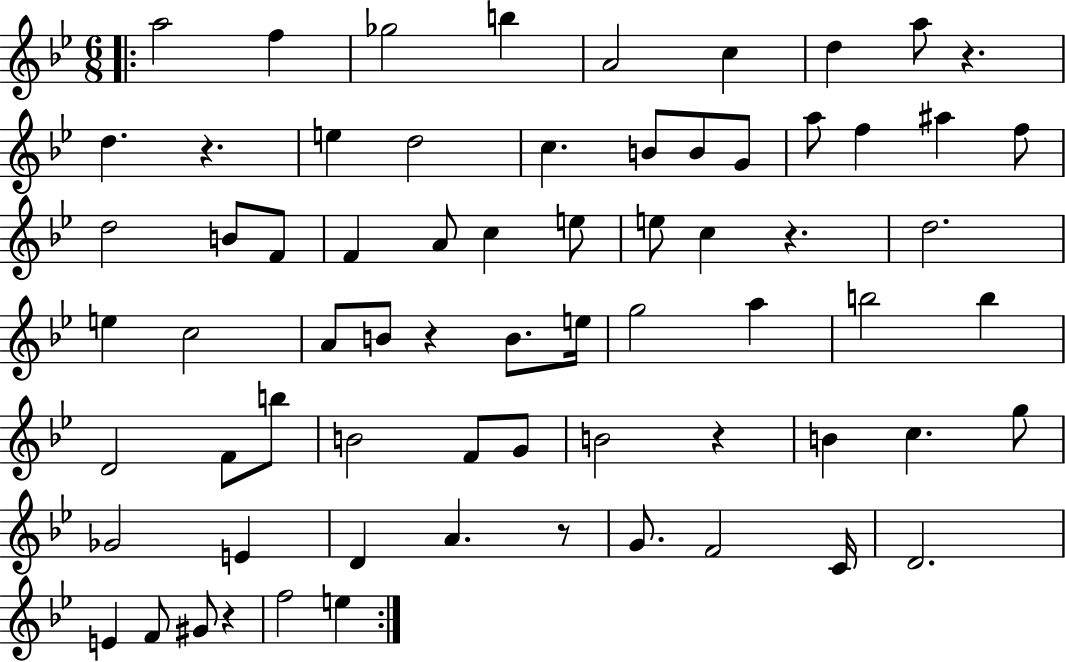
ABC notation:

X:1
T:
M:6/8
L:1/8
K:Bb
|: a4 f2 | _g4 =b2 | A4 c2 | d2 a z3 |
d3 z3 | =e2 d4 | c3 =B =B G | a f2 ^a2 f |
d4 =B F | F2 A c2 =e | =e c2 z3 | d6 |
=e2 c4 | A =B z2 =B3/2 =e/2 | g4 a2 | =b4 =b2 |
D4 F =b | =B4 F G | =B4 z2 | =B2 c3 g |
_G4 =E2 | D2 A3 z | G3/2 F4 C/2 | D6 |
=E2 F ^G z2 | f4 =e2 :|